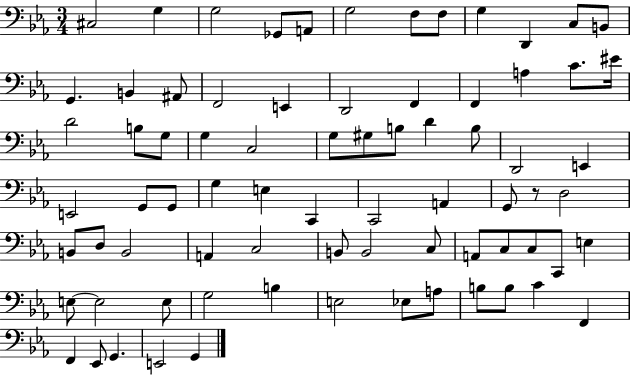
X:1
T:
M:3/4
L:1/8
K:Eb clef=bass
^C,4 G,2 | G,4 _G,, =A,, | G,4 F, F, | G,2 D,,2 C, =B,, |
G,,3 =B,,2 ^A,, | F,,4 =E,,2 | D,,4 F,,2 | F,,2 =A,2 C3/2 ^E/2 |
D4 =B, G, | G,2 C,4 | G, ^G, =B, D2 =B, | D,,4 =E,,2 |
=E,,4 G,, G,, | G,2 =E,2 C,,2 | C,,4 =A,,2 | G,, z D,4 |
=B,, D, =B,,4 | =A,,2 C,4 | =B,, =B,,4 C, | =A,, C, C, C,, =E,2 |
=E,- =E,4 =E, | G,4 =B,2 | =E,4 _E, =A, | =B, =B, C2 F,,2 |
F,,2 E,, G,,3 | =E,,4 G,,2 |]